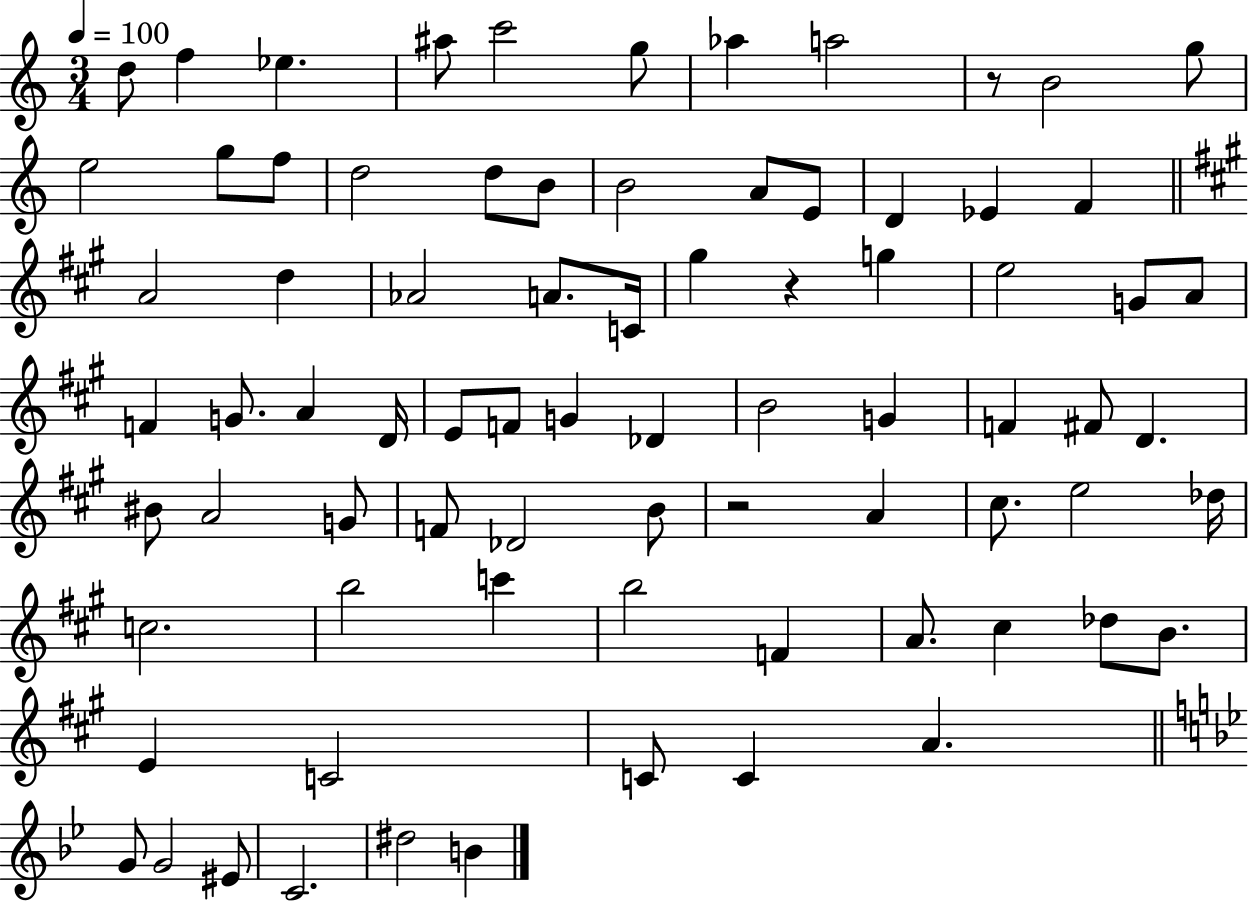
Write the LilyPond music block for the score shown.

{
  \clef treble
  \numericTimeSignature
  \time 3/4
  \key c \major
  \tempo 4 = 100
  d''8 f''4 ees''4. | ais''8 c'''2 g''8 | aes''4 a''2 | r8 b'2 g''8 | \break e''2 g''8 f''8 | d''2 d''8 b'8 | b'2 a'8 e'8 | d'4 ees'4 f'4 | \break \bar "||" \break \key a \major a'2 d''4 | aes'2 a'8. c'16 | gis''4 r4 g''4 | e''2 g'8 a'8 | \break f'4 g'8. a'4 d'16 | e'8 f'8 g'4 des'4 | b'2 g'4 | f'4 fis'8 d'4. | \break bis'8 a'2 g'8 | f'8 des'2 b'8 | r2 a'4 | cis''8. e''2 des''16 | \break c''2. | b''2 c'''4 | b''2 f'4 | a'8. cis''4 des''8 b'8. | \break e'4 c'2 | c'8 c'4 a'4. | \bar "||" \break \key g \minor g'8 g'2 eis'8 | c'2. | dis''2 b'4 | \bar "|."
}